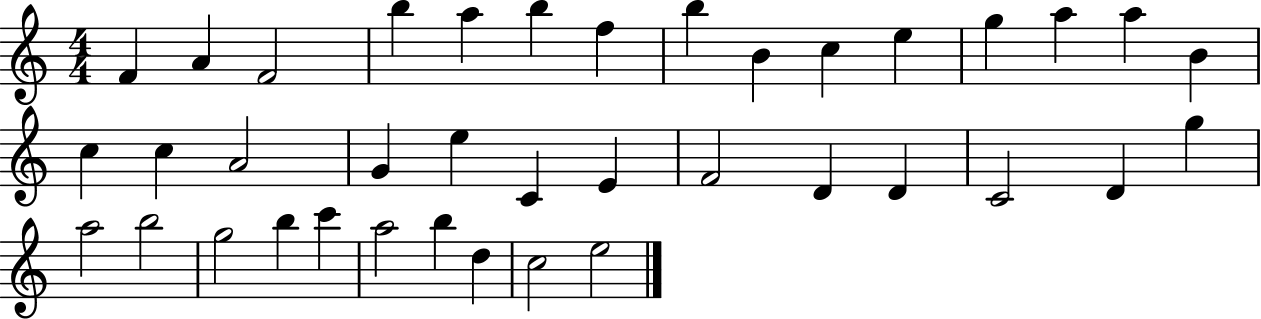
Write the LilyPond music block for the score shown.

{
  \clef treble
  \numericTimeSignature
  \time 4/4
  \key c \major
  f'4 a'4 f'2 | b''4 a''4 b''4 f''4 | b''4 b'4 c''4 e''4 | g''4 a''4 a''4 b'4 | \break c''4 c''4 a'2 | g'4 e''4 c'4 e'4 | f'2 d'4 d'4 | c'2 d'4 g''4 | \break a''2 b''2 | g''2 b''4 c'''4 | a''2 b''4 d''4 | c''2 e''2 | \break \bar "|."
}